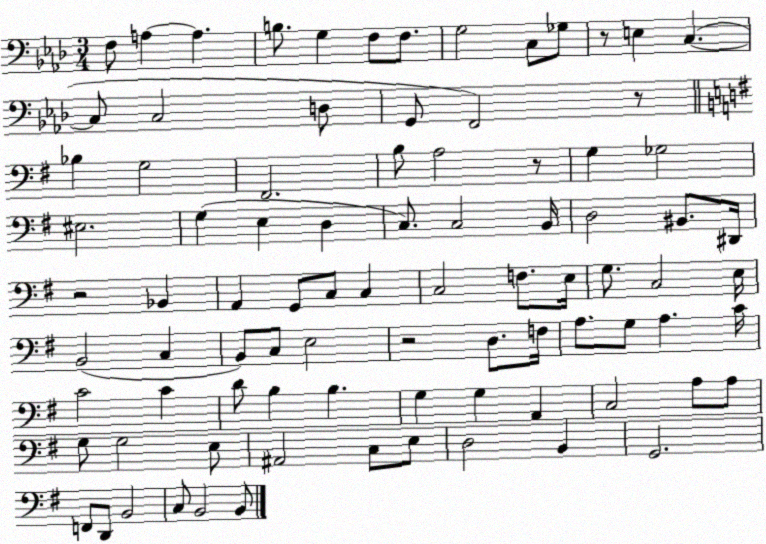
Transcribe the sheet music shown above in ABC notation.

X:1
T:
M:3/4
L:1/8
K:Ab clef=bass
F, =A,2- =A,3 | =B,3/2 G,2 F, F,3/2 | G,4 C, _G, | z =E,2 (C,3- |
C, C,4 =D, | G,, F,,4) z ||
K:G clef=bass
_B,2 G,4 | F,,6 | B, A,4 z | G,2 _G,4 |
^E,6 | (G,2 E,2 D,2 | C,3/2) C,4 B,,/2 | D,4 ^B,,3/2 ^D,,/2 |
z4 _B,,2 | A,,2 G,, C, C,2 | C,4 =F,3/2 E,/2 | G,3/2 C,4 E,/2 |
(B,,4 C,2 | B,,) C, E,4 | z4 D,3/2 =F,/2 | A,3/2 G, A,3 C/2 |
C4 C2 | D B,2 B,3 | G,2 G,2 A,,2 | C,4 A, A, |
G, G,4 E, | ^A,,4 C, E, | D,4 B,,2 | G,,6 |
=F,, D,, B,,4 | C, B,,4 B,, |]